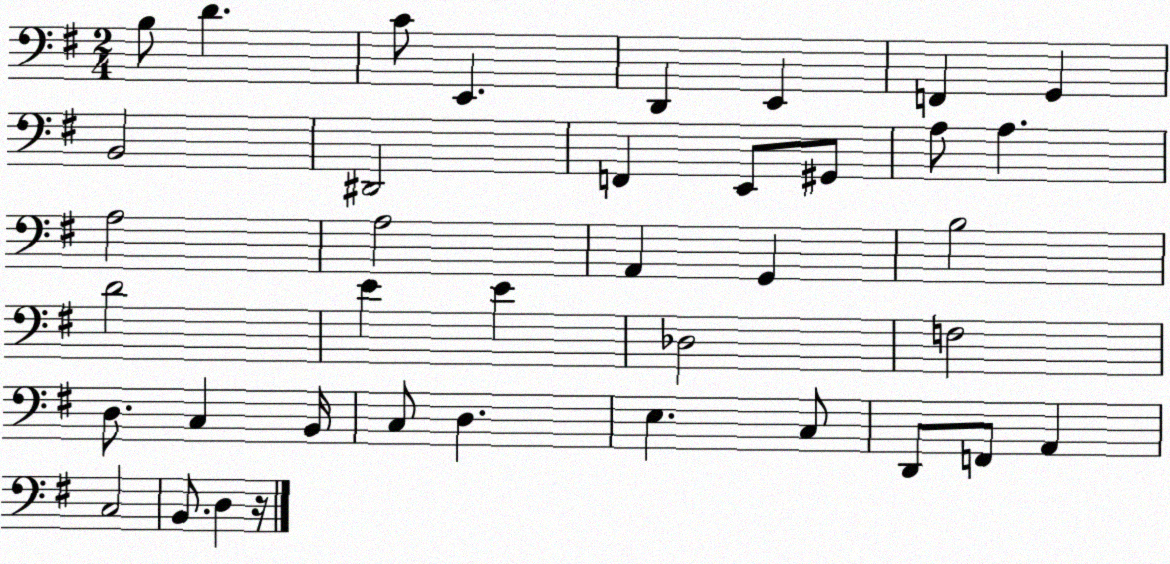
X:1
T:
M:2/4
L:1/8
K:G clef=bass
B, D3 | C E,,3 | D,,2 E,,2 | =F,,2 G,,2 |
B,,4 | ^D,,4 | =F,,2 E,, ^G,, | A, A,3 |
A,4 | A,4 | A,,2 G,,2 | B,4 |
D4 | E2 E2 | _D,4 | =F,4 |
D,3/2 C,2 B,,/2 | C, D,3 | E,3 C, | D,, =F,, A,,2 |
C,4 | B,,3/2 D,2 z/2 |]